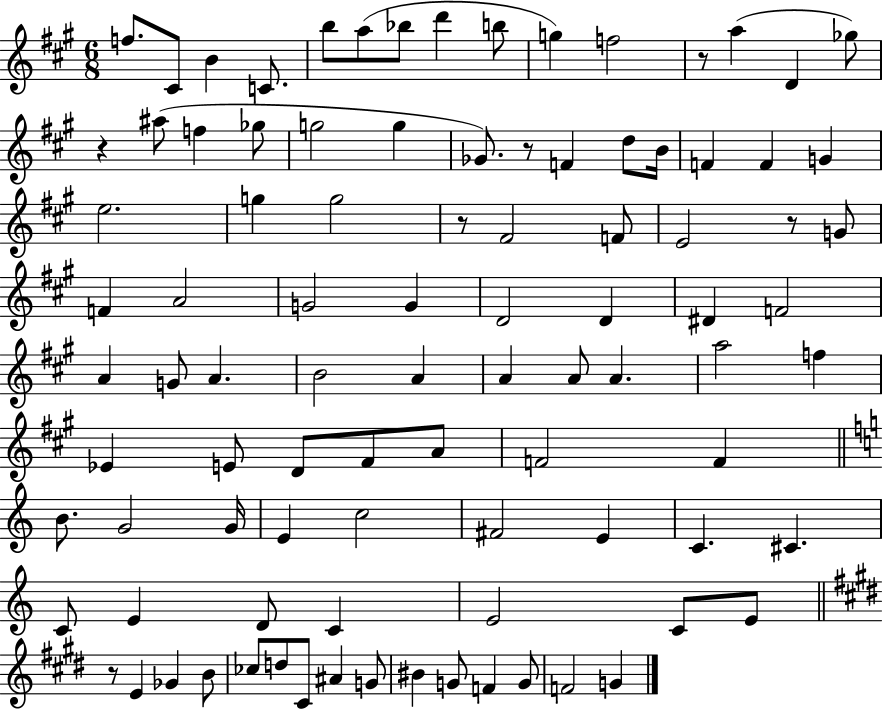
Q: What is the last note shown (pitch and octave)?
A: G4